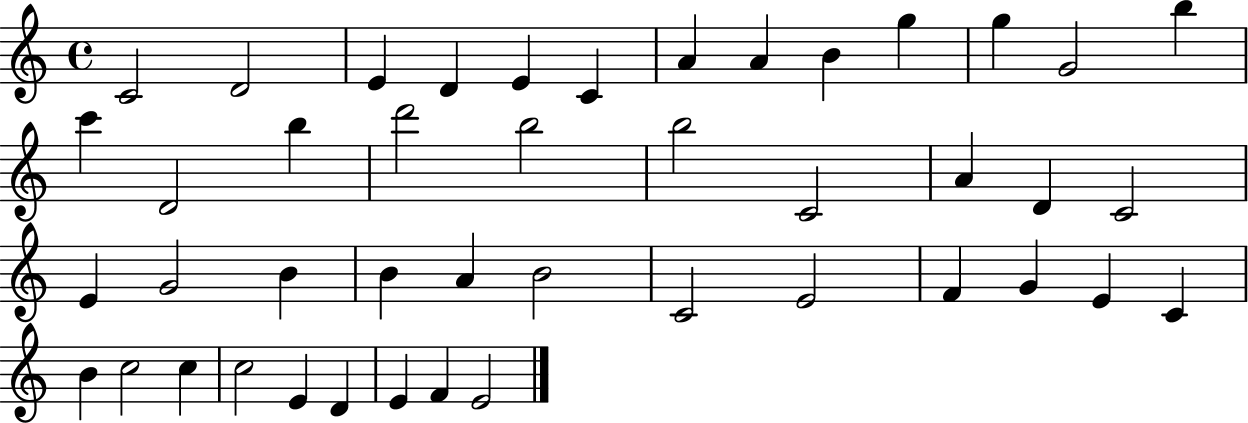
{
  \clef treble
  \time 4/4
  \defaultTimeSignature
  \key c \major
  c'2 d'2 | e'4 d'4 e'4 c'4 | a'4 a'4 b'4 g''4 | g''4 g'2 b''4 | \break c'''4 d'2 b''4 | d'''2 b''2 | b''2 c'2 | a'4 d'4 c'2 | \break e'4 g'2 b'4 | b'4 a'4 b'2 | c'2 e'2 | f'4 g'4 e'4 c'4 | \break b'4 c''2 c''4 | c''2 e'4 d'4 | e'4 f'4 e'2 | \bar "|."
}